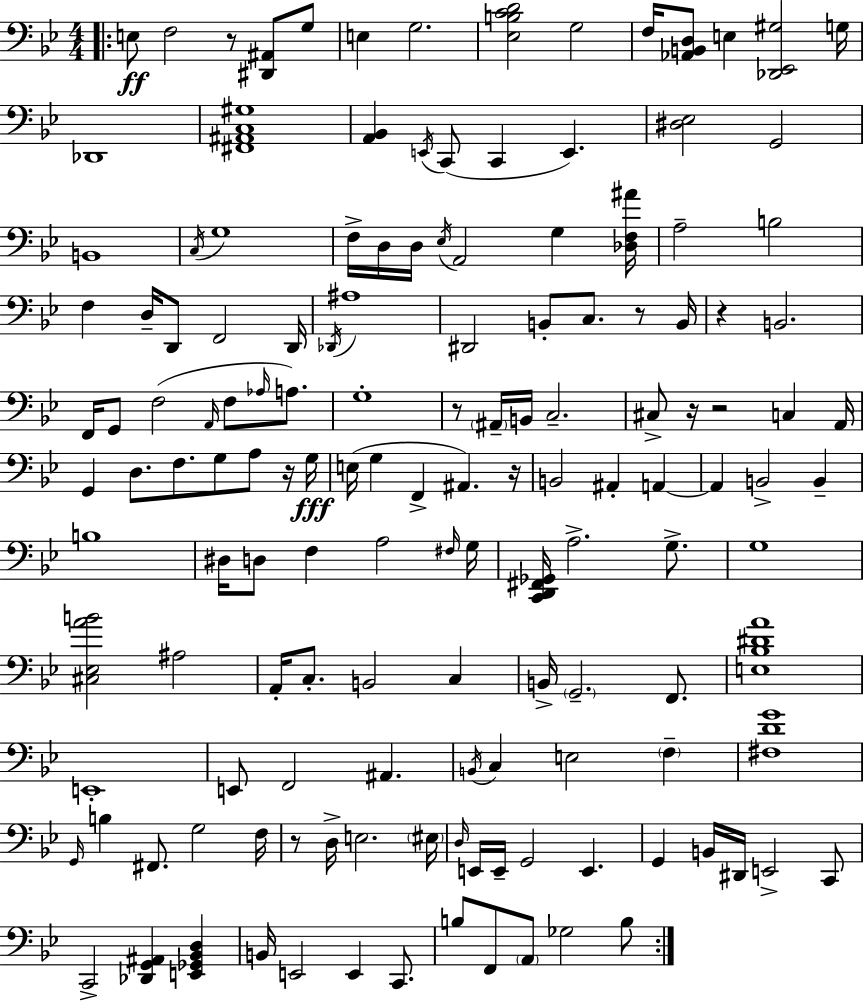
{
  \clef bass
  \numericTimeSignature
  \time 4/4
  \key g \minor
  \repeat volta 2 { \bar ".|:" e8\ff f2 r8 <dis, ais,>8 g8 | e4 g2. | <ees b c' d'>2 g2 | f16 <aes, b, d>8 e4 <des, ees, gis>2 g16 | \break des,1 | <fis, ais, c gis>1 | <a, bes,>4 \acciaccatura { e,16 } c,8( c,4 e,4.) | <dis ees>2 g,2 | \break b,1 | \acciaccatura { c16 } g1 | f16-> d16 d16 \acciaccatura { ees16 } a,2 g4 <des f ais'>16 | a2-- b2 | \break f4 d16-- d,8 f,2 d,16 | \acciaccatura { des,16 } ais1 | dis,2 b,8-. c8. r8 b,16 | r4 b,2. | \break f,16 g,8 f2( \grace { a,16 } f8 \grace { aes16 }) a8. | g1-. | r8 \parenthesize ais,16-- b,16 c2.-- | cis8-> r16 r2 c4 a,16 | \break g,4 d8. f8. g8 a8 r16 g16\fff | e16( g4 f,4-> ais,4.) r16 | b,2 ais,4-. a,4~ | a,4 b,2-> b,4-- | \break b1 | dis16 d8 f4 a2 \grace { fis16 } g16 | <c, d, fis, ges,>16 a2.-> g8.-> | g1 | \break <cis ees a' b'>2 ais2 | a,16-. c8.-. b,2 c4 | b,16-> \parenthesize g,2.-- f,8. | <e bes dis' a'>1 | \break e,1-. | e,8 f,2 ais,4. | \acciaccatura { b,16 } c4 e2 \parenthesize f4-- | <fis d' g'>1 | \break \grace { g,16 } b4 fis,8. g2 f16 | r8 d16-> e2. \parenthesize eis16 | \grace { d16 } e,16 e,16-- g,2 e,4. | g,4 b,16 dis,16 e,2-> c,8 | \break c,2-> <des, g, ais,>4 <e, ges, bes, d>4 | b,16 e,2 e,4 c,8. | b8 f,8 \parenthesize a,8 ges2 b8 | }
}